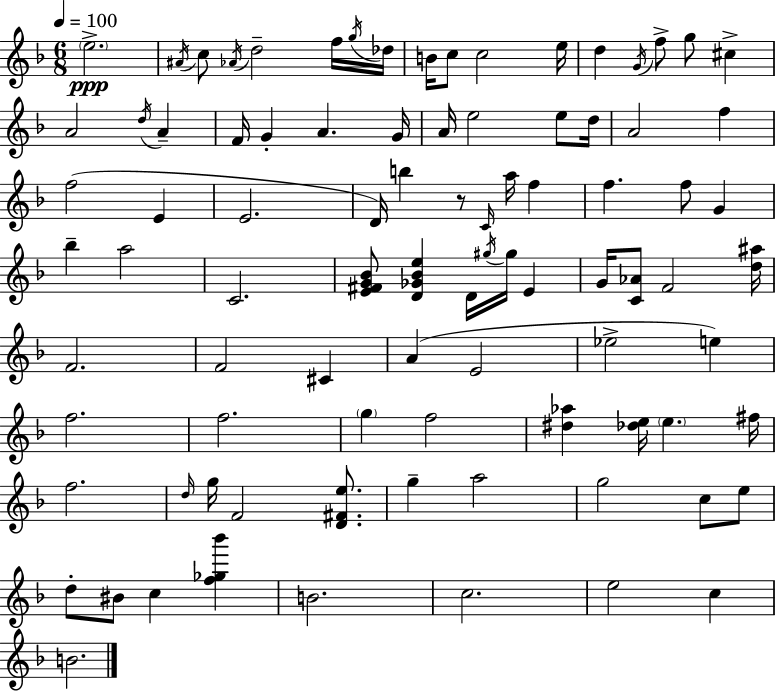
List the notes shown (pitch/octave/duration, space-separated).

E5/h. {A#4/s} C5/e {Ab4/s} D5/h F5/s {G5/s} Db5/s B4/s C5/e C5/h E5/s D5/q {G4/s} F5/e G5/e C#5/q A4/h {D5/s} A4/q F4/s G4/q A4/q. G4/s A4/s E5/h E5/e D5/s A4/h F5/q F5/h E4/q E4/h. D4/s B5/q R/e {C4/s} A5/s F5/q F5/q. F5/e G4/q Bb5/q A5/h C4/h. [E4,F#4,G4,Bb4]/e [D4,Gb4,Bb4,E5]/q D4/s {G#5/s} G#5/s E4/q G4/s [C4,Ab4]/e F4/h [D5,A#5]/s F4/h. F4/h C#4/q A4/q E4/h Eb5/h E5/q F5/h. F5/h. G5/q F5/h [D#5,Ab5]/q [Db5,E5]/s E5/q. F#5/s F5/h. {D5/s} G5/s F4/h [D4,F#4,E5]/e. G5/q A5/h G5/h C5/e E5/e D5/e B#4/e C5/q [F5,Gb5,Bb6]/q B4/h. C5/h. E5/h C5/q B4/h.